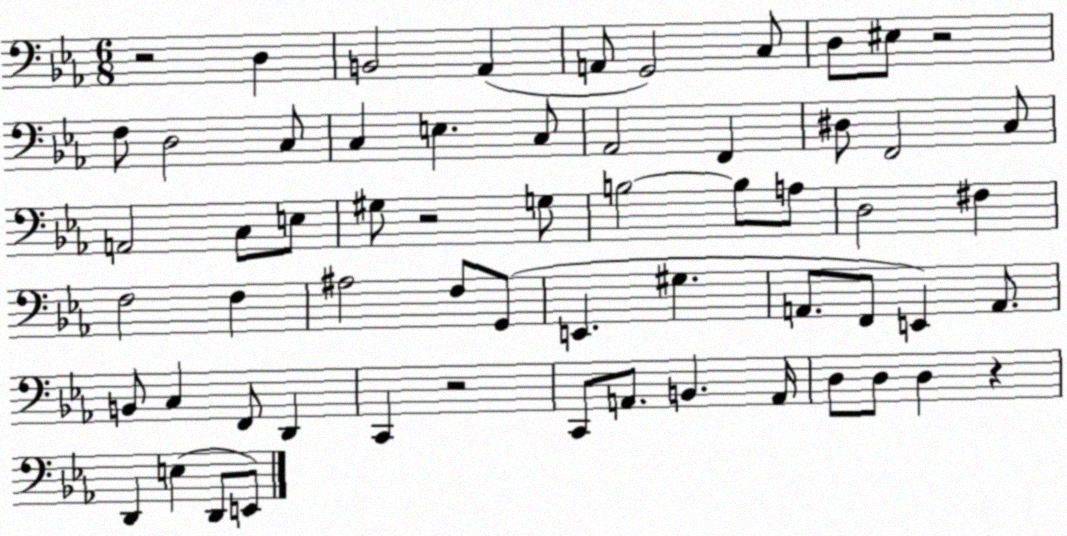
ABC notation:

X:1
T:
M:6/8
L:1/8
K:Eb clef=bass
z4 D,2 | =B,,4 (A,,2 | =A,, G,,4) C, | D, ^E, z4 |
F, D,4 C, | C,2 =E,3 C, | A,,4 F,,2 | ^D, F,,4 C, |
=A,,4 C, =E, | ^G, z4 =G, | =B,4- =B, =A, | D,4 ^F,2 |
F,4 F,2 | ^A,4 F, (G,, | =E,,3 ^G,3 | =A,,3/2 F,, =E,,2) =A,,3/2 |
=B,, C,2 F,, D,,2 | C,,2 z4 | C,, =A,,3/2 =B,,3 =A,,/2 | D, D, D,2 z2 |
D,,2 (=E,2 D,, =E,,) |]